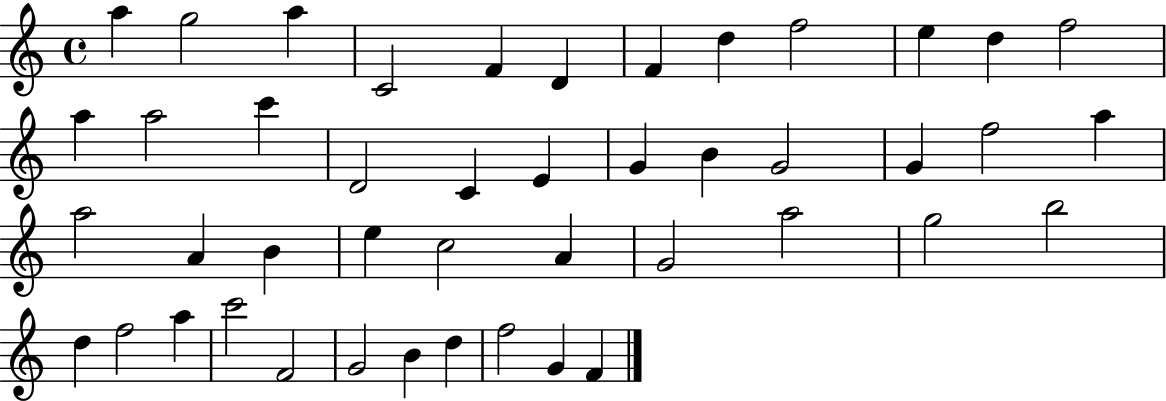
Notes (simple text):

A5/q G5/h A5/q C4/h F4/q D4/q F4/q D5/q F5/h E5/q D5/q F5/h A5/q A5/h C6/q D4/h C4/q E4/q G4/q B4/q G4/h G4/q F5/h A5/q A5/h A4/q B4/q E5/q C5/h A4/q G4/h A5/h G5/h B5/h D5/q F5/h A5/q C6/h F4/h G4/h B4/q D5/q F5/h G4/q F4/q